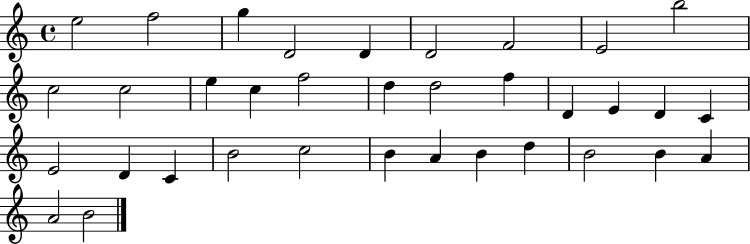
X:1
T:
M:C
L:1/8
K:C
e4 f4 | g2 D4 D2 | D4 F4 | E4 b4 |
c4 c4 | e2 c2 f4 | d2 d4 f2 | D2 E2 D2 C2 |
E4 D2 C2 | B4 c4 | B2 A2 B2 d2 | B4 B2 A2 |
A4 B4 |]